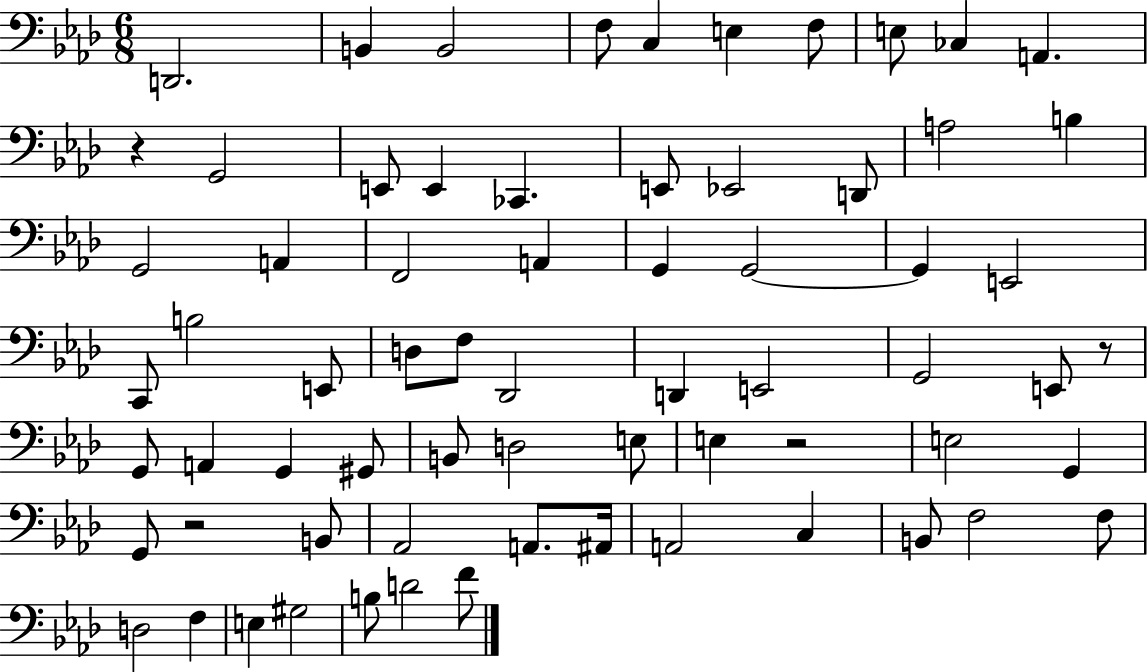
D2/h. B2/q B2/h F3/e C3/q E3/q F3/e E3/e Cb3/q A2/q. R/q G2/h E2/e E2/q Cb2/q. E2/e Eb2/h D2/e A3/h B3/q G2/h A2/q F2/h A2/q G2/q G2/h G2/q E2/h C2/e B3/h E2/e D3/e F3/e Db2/h D2/q E2/h G2/h E2/e R/e G2/e A2/q G2/q G#2/e B2/e D3/h E3/e E3/q R/h E3/h G2/q G2/e R/h B2/e Ab2/h A2/e. A#2/s A2/h C3/q B2/e F3/h F3/e D3/h F3/q E3/q G#3/h B3/e D4/h F4/e